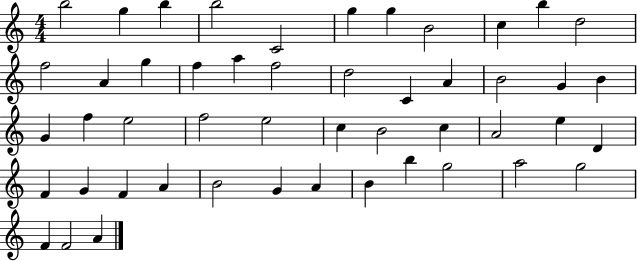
{
  \clef treble
  \numericTimeSignature
  \time 4/4
  \key c \major
  b''2 g''4 b''4 | b''2 c'2 | g''4 g''4 b'2 | c''4 b''4 d''2 | \break f''2 a'4 g''4 | f''4 a''4 f''2 | d''2 c'4 a'4 | b'2 g'4 b'4 | \break g'4 f''4 e''2 | f''2 e''2 | c''4 b'2 c''4 | a'2 e''4 d'4 | \break f'4 g'4 f'4 a'4 | b'2 g'4 a'4 | b'4 b''4 g''2 | a''2 g''2 | \break f'4 f'2 a'4 | \bar "|."
}